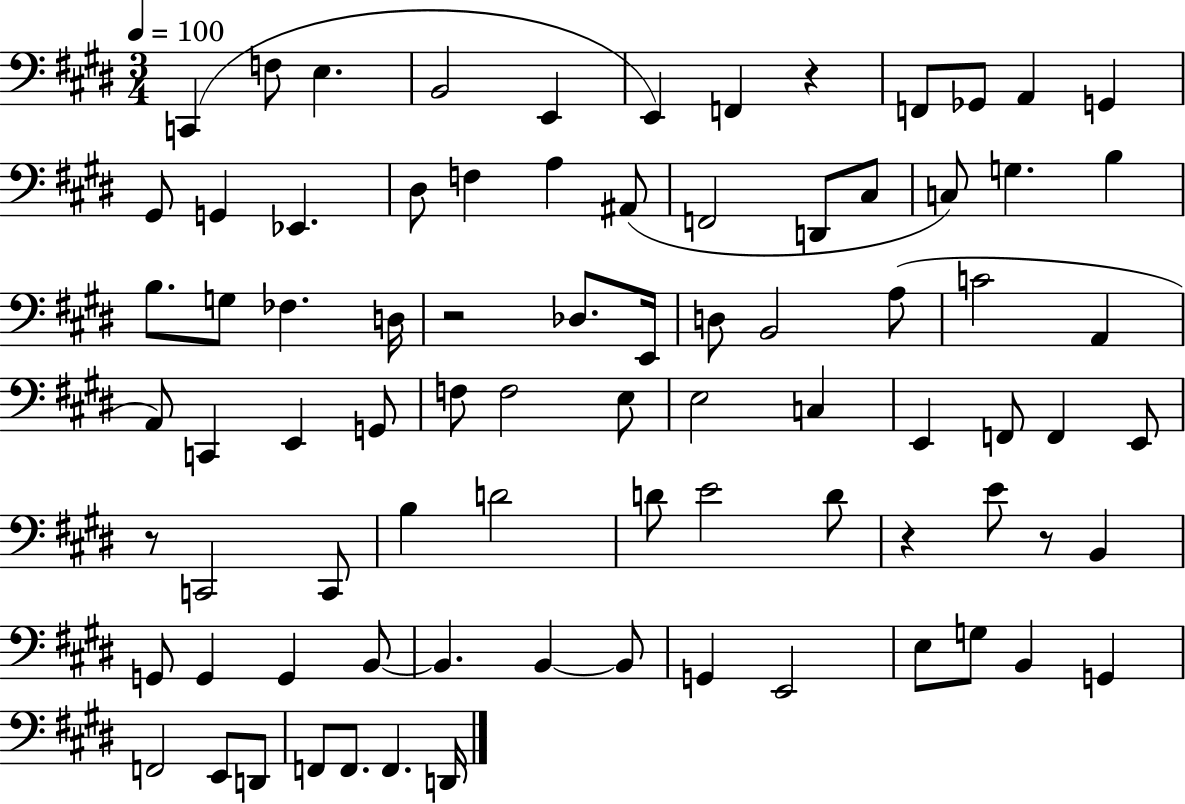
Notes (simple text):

C2/q F3/e E3/q. B2/h E2/q E2/q F2/q R/q F2/e Gb2/e A2/q G2/q G#2/e G2/q Eb2/q. D#3/e F3/q A3/q A#2/e F2/h D2/e C#3/e C3/e G3/q. B3/q B3/e. G3/e Fb3/q. D3/s R/h Db3/e. E2/s D3/e B2/h A3/e C4/h A2/q A2/e C2/q E2/q G2/e F3/e F3/h E3/e E3/h C3/q E2/q F2/e F2/q E2/e R/e C2/h C2/e B3/q D4/h D4/e E4/h D4/e R/q E4/e R/e B2/q G2/e G2/q G2/q B2/e B2/q. B2/q B2/e G2/q E2/h E3/e G3/e B2/q G2/q F2/h E2/e D2/e F2/e F2/e. F2/q. D2/s